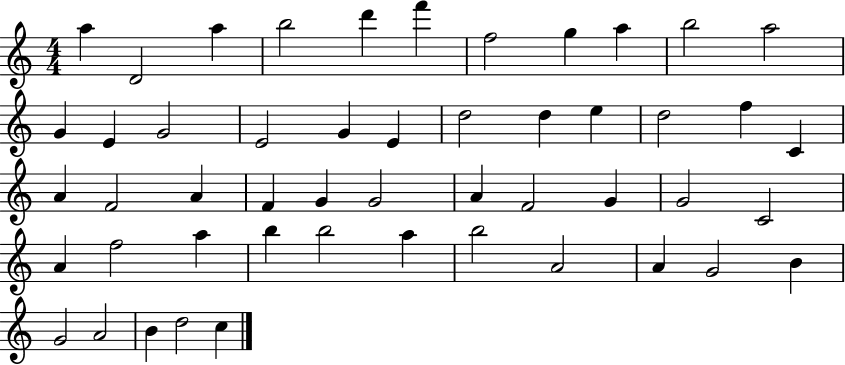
A5/q D4/h A5/q B5/h D6/q F6/q F5/h G5/q A5/q B5/h A5/h G4/q E4/q G4/h E4/h G4/q E4/q D5/h D5/q E5/q D5/h F5/q C4/q A4/q F4/h A4/q F4/q G4/q G4/h A4/q F4/h G4/q G4/h C4/h A4/q F5/h A5/q B5/q B5/h A5/q B5/h A4/h A4/q G4/h B4/q G4/h A4/h B4/q D5/h C5/q